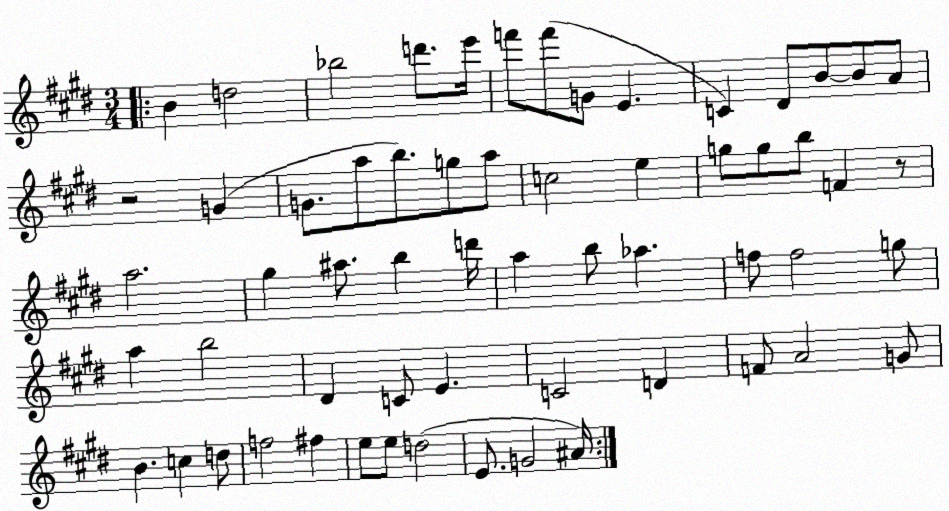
X:1
T:
M:3/4
L:1/8
K:E
|: B2 =d4 | _b4 =d'3/2 e'/2 | =f' (=f' =G E3 | =C2) D B- B A |
z4 (=G2 | =G3/2 a b3/2) =g a | =c4 e2 | =g =g b =F2 z |
a6 | g2 ^a3/2 b2 =d'/2 | a2 b _a3 | =f =f4 =g |
a2 b4 | D2 =C E3 | =C4 =D2 | =F A4 =G |
B3 =c2 =d | =f4 ^f2 | e e (=d4 | E3/2 =G4 ^A/2) :|